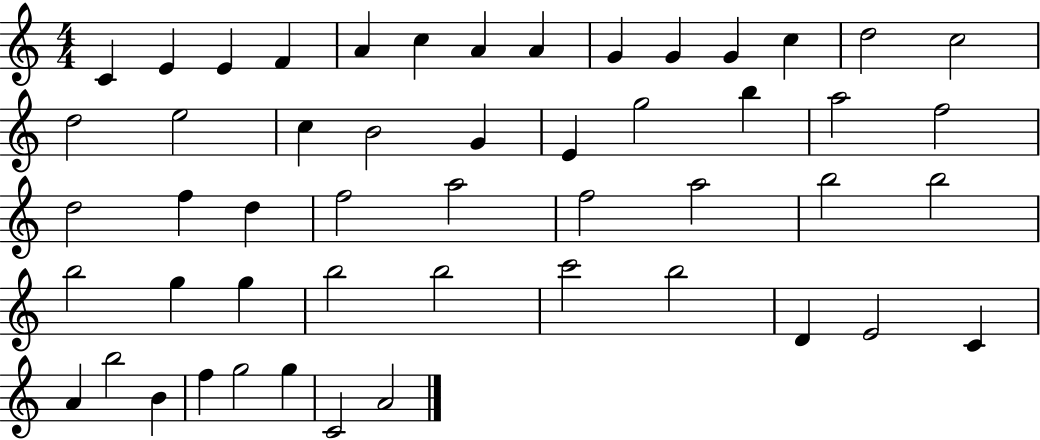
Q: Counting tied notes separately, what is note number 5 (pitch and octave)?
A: A4